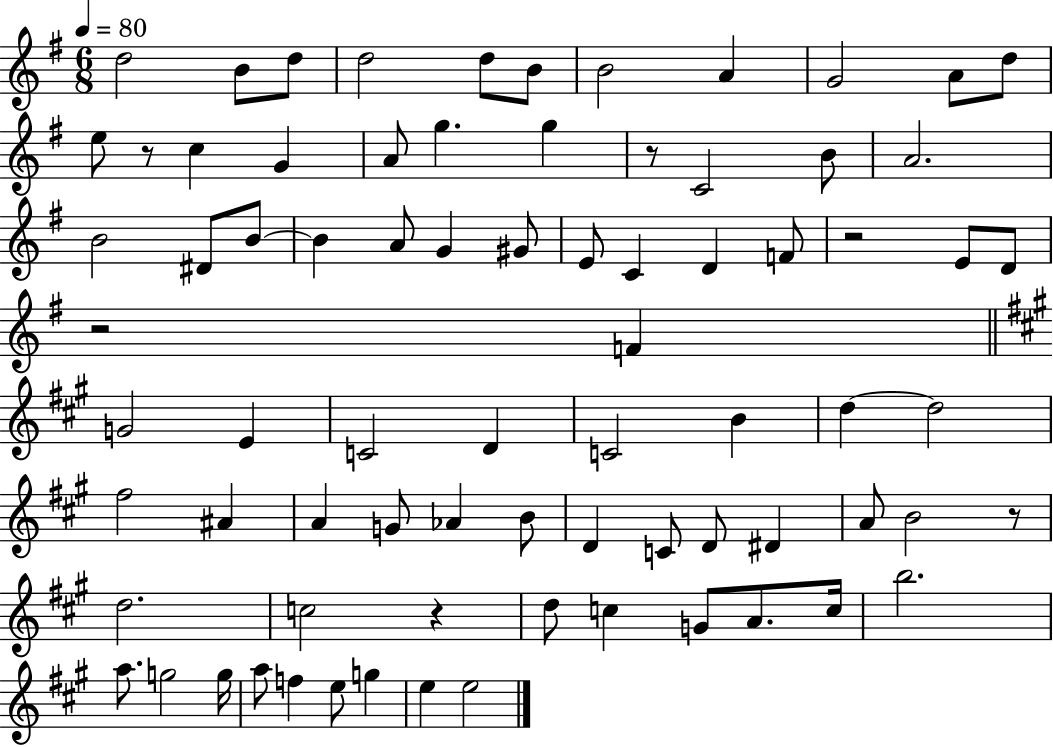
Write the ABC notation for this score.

X:1
T:
M:6/8
L:1/8
Q:1/4=80
K:G
d4 B d | d4 d B | B4 A2 | G4 A d |
e z c2 G2 | A g3 g2 | z C4 B | A6 |
B4 ^D B- | B2 A G2 ^G | E C2 D2 =F | z4 E D |
z4 =F2 ||
K:A
=G4 E2 | =C4 D2 | =C4 B2 | d2- d4 |
f4 ^A2 | A2 =G _A2 B | D2 =C D ^D2 | A B4 z |
d6 | =c4 z2 | d =c2 =G A3/2 =c/2 | b6 |
a3/2 =g4 =g/2 | a =f2 e =g2 | e2 e4 |]